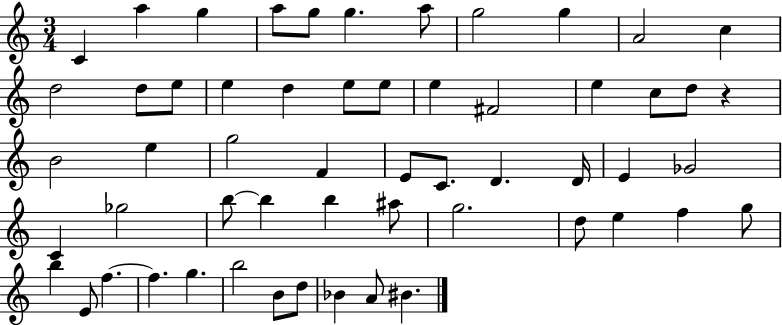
C4/q A5/q G5/q A5/e G5/e G5/q. A5/e G5/h G5/q A4/h C5/q D5/h D5/e E5/e E5/q D5/q E5/e E5/e E5/q F#4/h E5/q C5/e D5/e R/q B4/h E5/q G5/h F4/q E4/e C4/e. D4/q. D4/s E4/q Gb4/h C4/q Gb5/h B5/e B5/q B5/q A#5/e G5/h. D5/e E5/q F5/q G5/e B5/q E4/e F5/q. F5/q. G5/q. B5/h B4/e D5/e Bb4/q A4/e B#4/q.